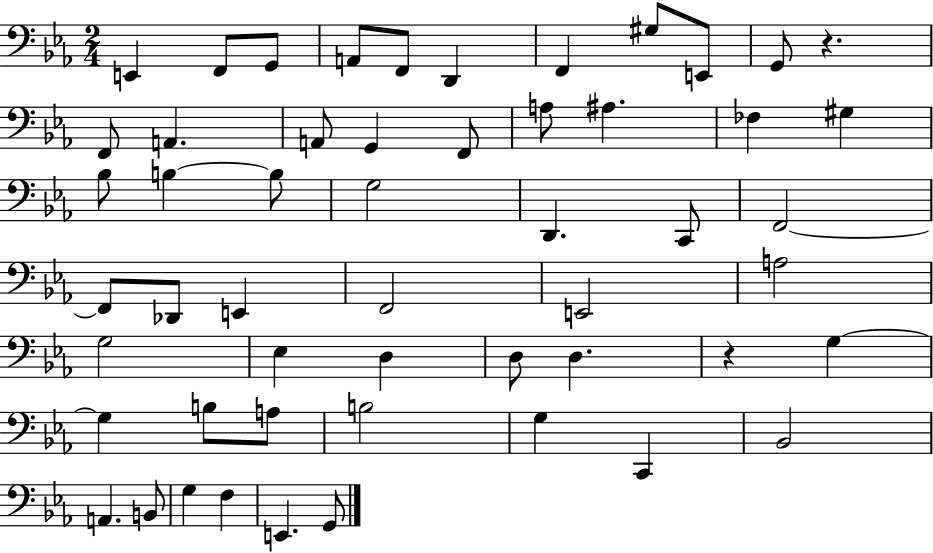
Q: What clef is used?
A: bass